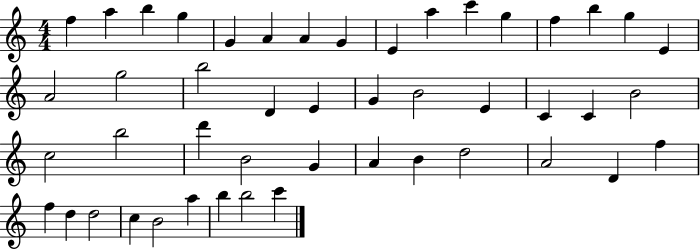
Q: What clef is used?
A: treble